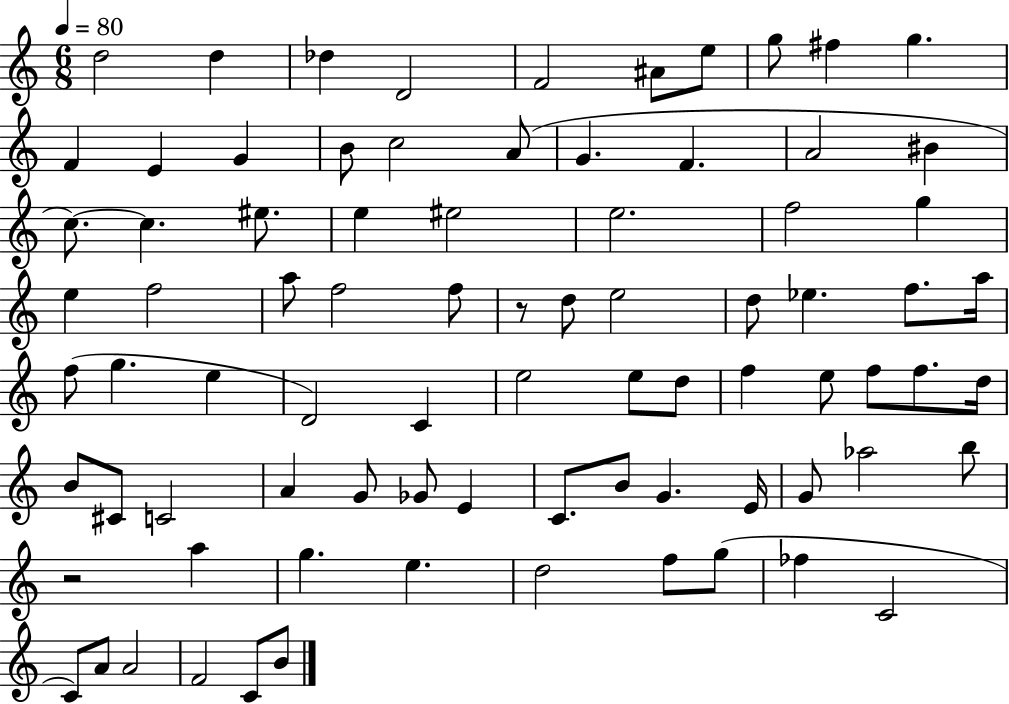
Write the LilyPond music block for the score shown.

{
  \clef treble
  \numericTimeSignature
  \time 6/8
  \key c \major
  \tempo 4 = 80
  d''2 d''4 | des''4 d'2 | f'2 ais'8 e''8 | g''8 fis''4 g''4. | \break f'4 e'4 g'4 | b'8 c''2 a'8( | g'4. f'4. | a'2 bis'4 | \break c''8.~) c''4. eis''8. | e''4 eis''2 | e''2. | f''2 g''4 | \break e''4 f''2 | a''8 f''2 f''8 | r8 d''8 e''2 | d''8 ees''4. f''8. a''16 | \break f''8( g''4. e''4 | d'2) c'4 | e''2 e''8 d''8 | f''4 e''8 f''8 f''8. d''16 | \break b'8 cis'8 c'2 | a'4 g'8 ges'8 e'4 | c'8. b'8 g'4. e'16 | g'8 aes''2 b''8 | \break r2 a''4 | g''4. e''4. | d''2 f''8 g''8( | fes''4 c'2 | \break c'8) a'8 a'2 | f'2 c'8 b'8 | \bar "|."
}